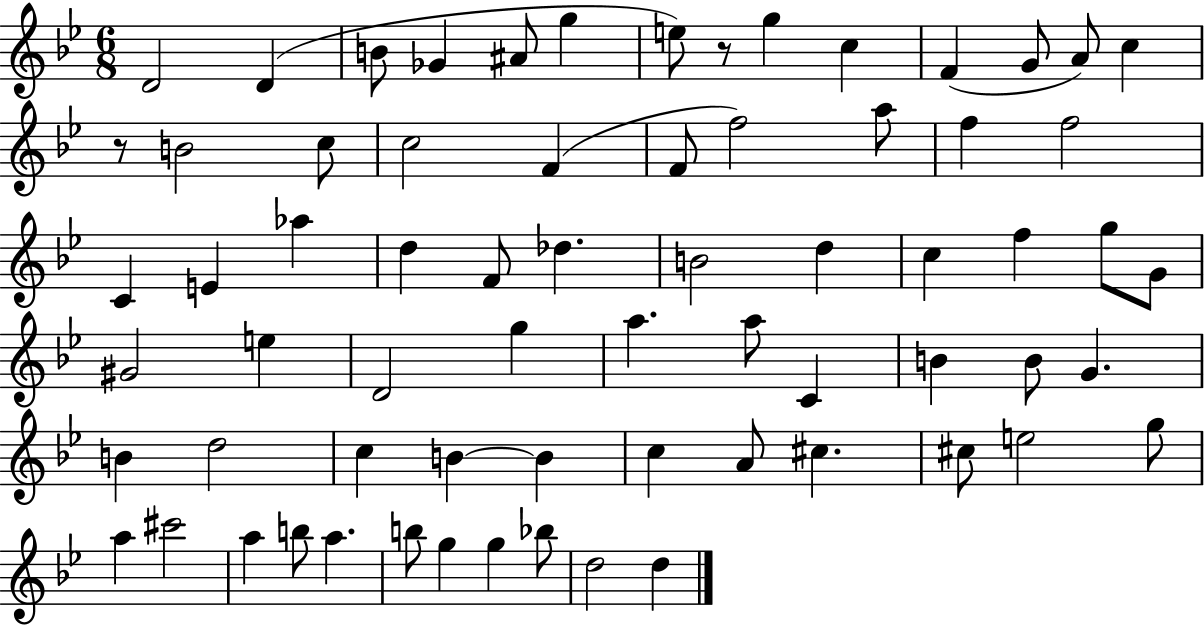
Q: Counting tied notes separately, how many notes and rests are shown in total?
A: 68